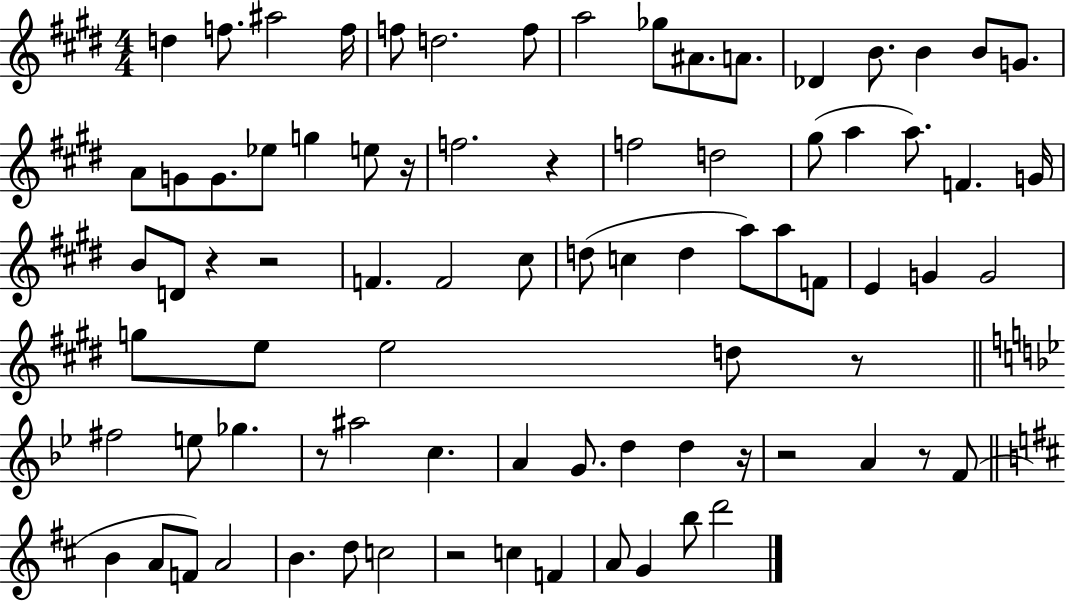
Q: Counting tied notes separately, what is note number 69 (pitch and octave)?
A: A4